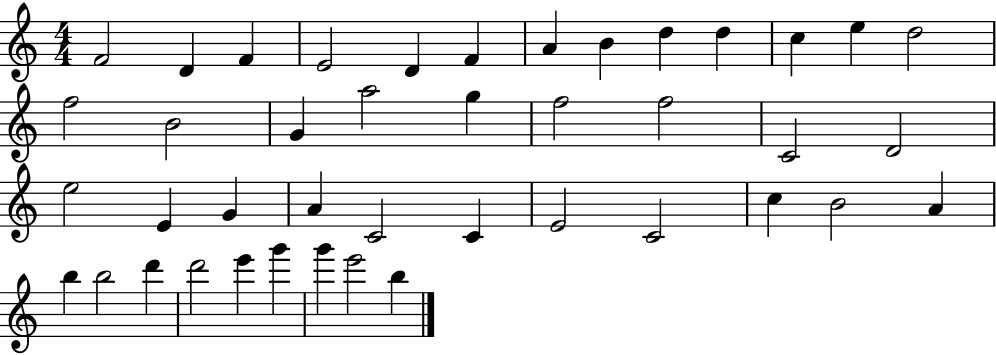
X:1
T:
M:4/4
L:1/8
K:C
F4 D2 F2 | E4 D2 F2 | A2 B2 d2 d2 | c2 e2 d4 |
f4 B4 | G2 a4 g2 | f4 f4 | C4 D4 |
e4 E2 G2 | A2 C4 C2 | E4 C4 | c2 B4 A2 |
b2 b4 d'2 | d'4 e'2 g'2 | g'2 e'4 b2 |]